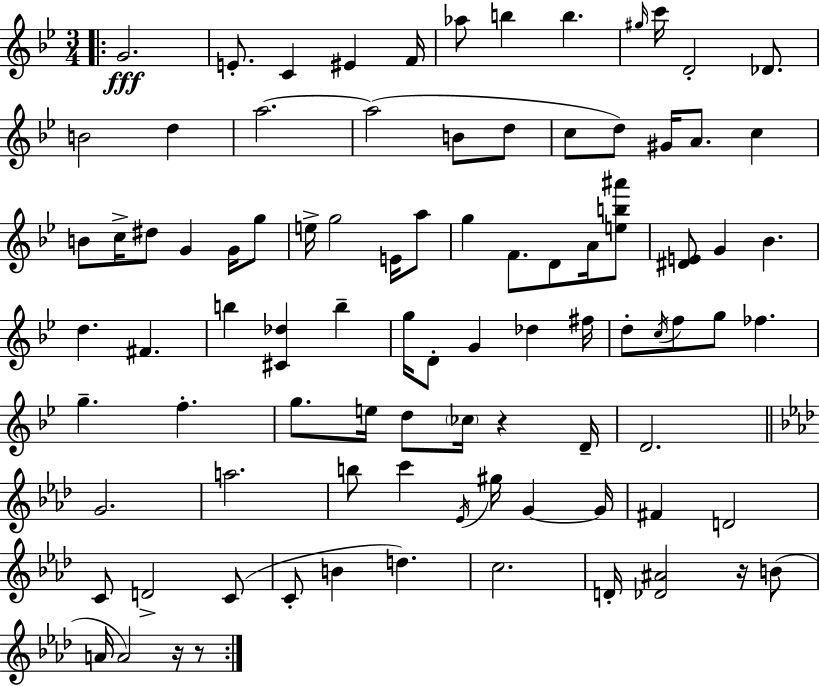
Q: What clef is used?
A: treble